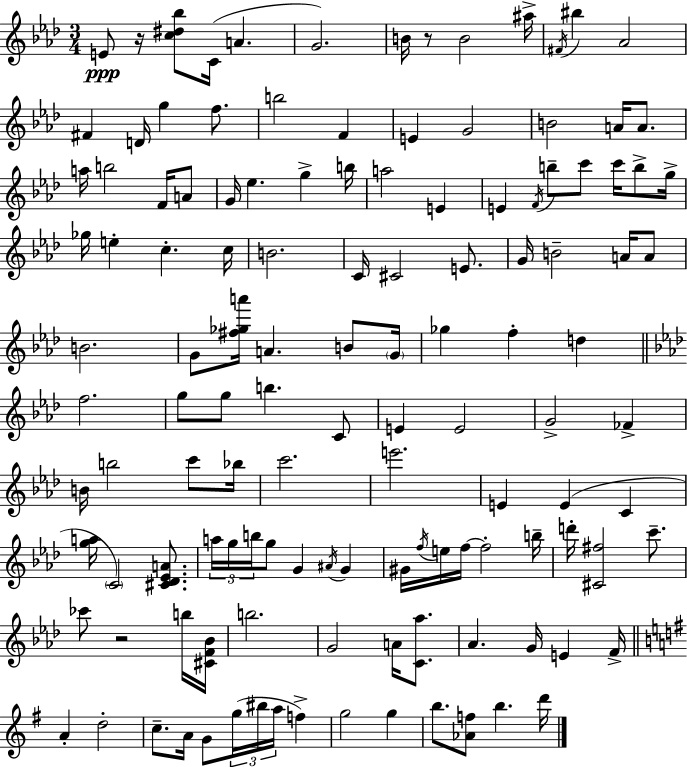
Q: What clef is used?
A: treble